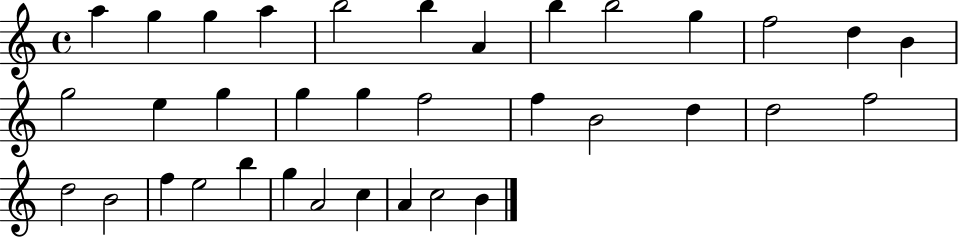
A5/q G5/q G5/q A5/q B5/h B5/q A4/q B5/q B5/h G5/q F5/h D5/q B4/q G5/h E5/q G5/q G5/q G5/q F5/h F5/q B4/h D5/q D5/h F5/h D5/h B4/h F5/q E5/h B5/q G5/q A4/h C5/q A4/q C5/h B4/q